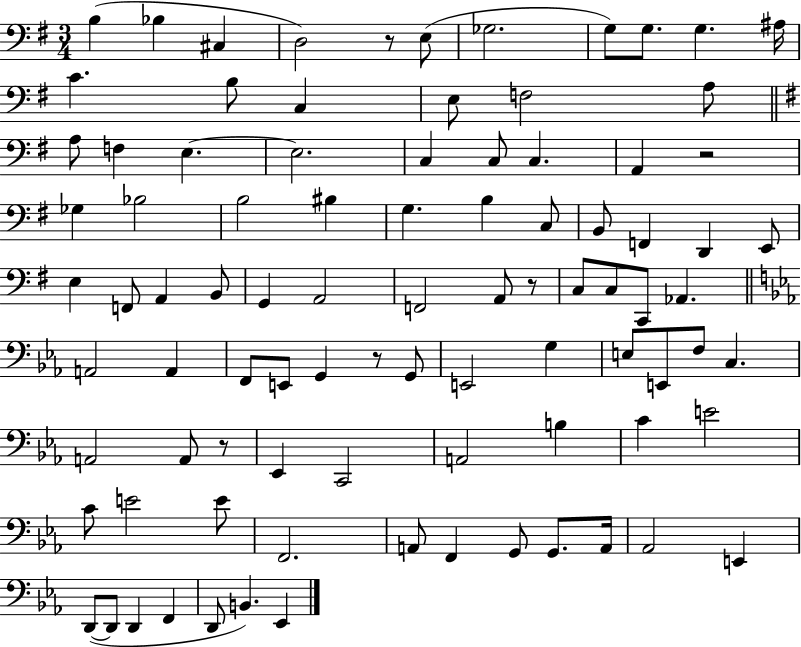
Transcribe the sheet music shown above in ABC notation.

X:1
T:
M:3/4
L:1/8
K:G clef=bass
(B,2 _B,2 ^C,2 | D,4) z (E, | _G,6 | G,) G,3/2 G,3 ^A,/2 |
C3 B, C,2 | E, =F,4 A, ||
K:G clef=bass
A, =F,2 E,3- | E,6 | C,2 C, C,3 | A,,2 z4 |
_G,2 _B,4 | B,4 ^B,2 | G,3 B,2 C, | B,, =F,,2 D,,2 E,, |
E,2 =F,, A,,2 B,, | G,,2 A,,4 | =F,,4 A,, z | C, C, C,, _A,,3 ||
K:Eb clef=bass
=A,,4 =A,,2 | F,, =E,, G,,2 z G,, | =E,,4 G,2 | =E, =E,, F, C,3 |
=A,,4 =A,, z | E,,2 C,,4 | =A,,4 =B,2 | C2 =E4 |
C =E4 =E | F,,6 | =A,, F,,2 G,, G,,3/2 =A,,/2 | A,,4 =E,,2 |
(D,,- D,, D,,2 F,,2 | D,, =B,,3) E,,2 |]